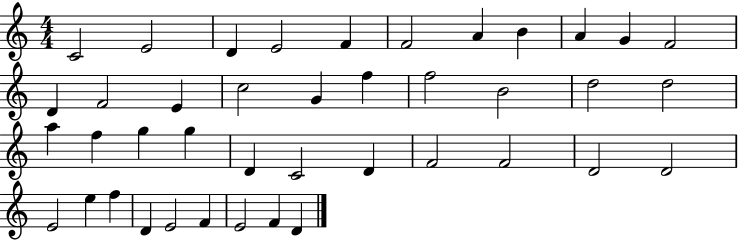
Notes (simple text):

C4/h E4/h D4/q E4/h F4/q F4/h A4/q B4/q A4/q G4/q F4/h D4/q F4/h E4/q C5/h G4/q F5/q F5/h B4/h D5/h D5/h A5/q F5/q G5/q G5/q D4/q C4/h D4/q F4/h F4/h D4/h D4/h E4/h E5/q F5/q D4/q E4/h F4/q E4/h F4/q D4/q